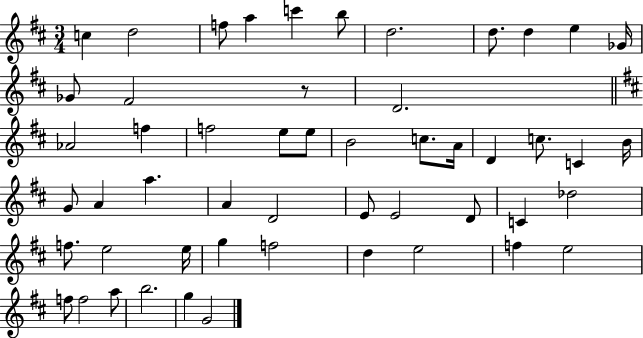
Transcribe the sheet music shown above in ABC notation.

X:1
T:
M:3/4
L:1/8
K:D
=c2 d4 | =f a2 =c'2 b | d6 | d3/2 d2 e2 _G/2 |
_G F4 z | D6 ||
K:D
_A4 =f2 | =f4 e e | B4 =c3/2 A/2 | D2 =c3/2 =C2 B/2 |
G A2 a3 | A2 D4 | E E4 D | =C2 _d4 |
=f3/2 e4 e/2 | g2 =f4 | d2 e4 | =f2 e4 |
=f =f4 a | b6 | g2 G4 |]